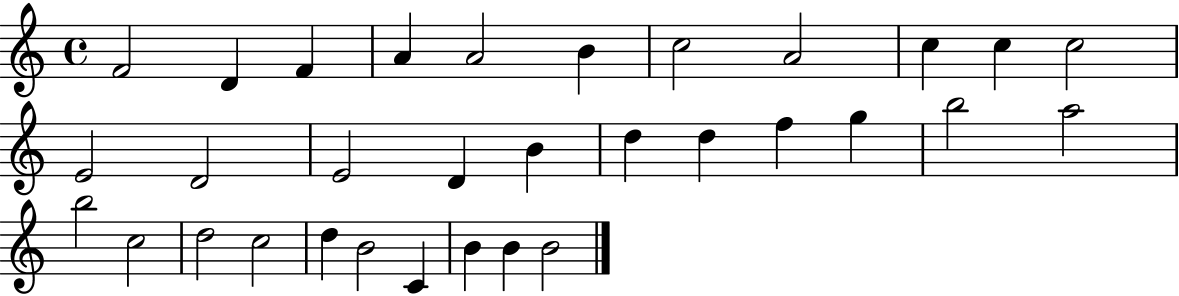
{
  \clef treble
  \time 4/4
  \defaultTimeSignature
  \key c \major
  f'2 d'4 f'4 | a'4 a'2 b'4 | c''2 a'2 | c''4 c''4 c''2 | \break e'2 d'2 | e'2 d'4 b'4 | d''4 d''4 f''4 g''4 | b''2 a''2 | \break b''2 c''2 | d''2 c''2 | d''4 b'2 c'4 | b'4 b'4 b'2 | \break \bar "|."
}